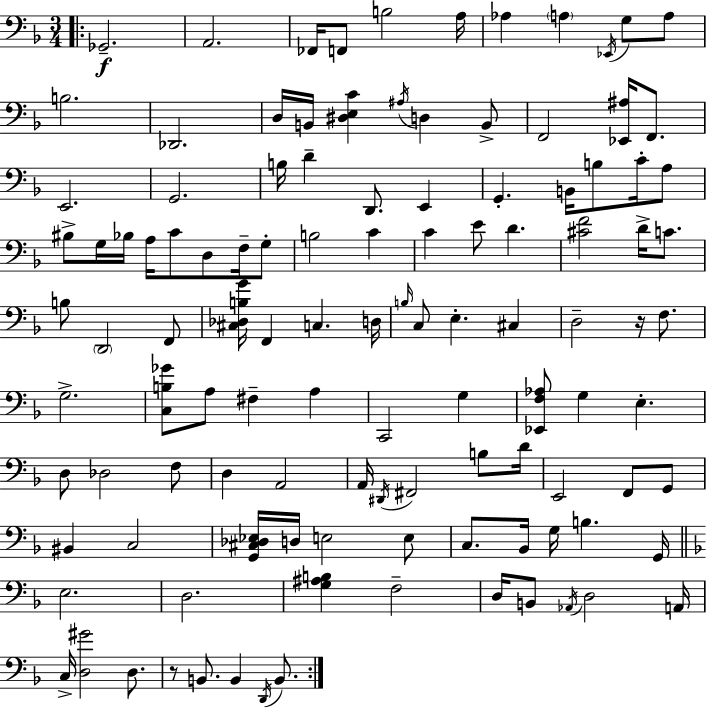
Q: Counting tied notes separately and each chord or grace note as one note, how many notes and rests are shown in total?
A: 114